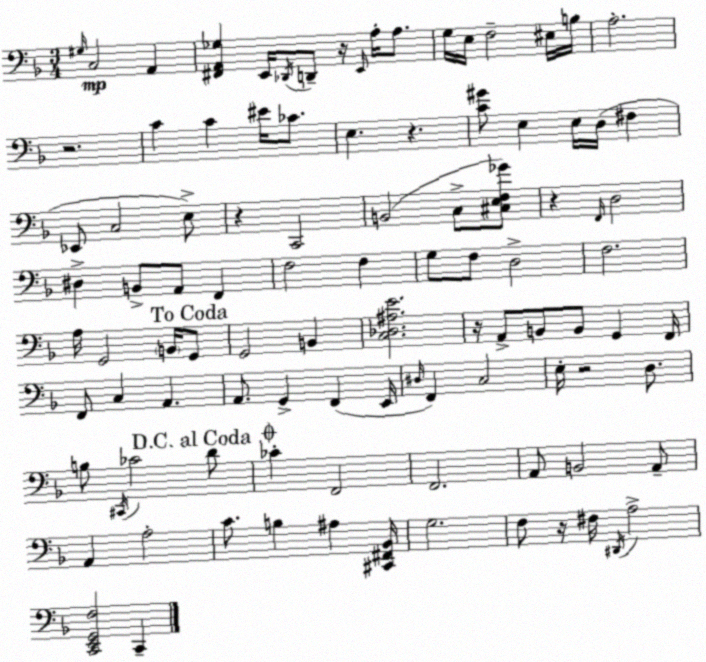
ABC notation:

X:1
T:
M:3/4
L:1/8
K:F clef=bass
{^G,/2} !mp!C,4 A,,2 | [^F,,A,,_G,]2 E,,/2 {/_D,,/2} !tenuto!=D,, z/2 {E,,/2} .A,/2 A,3/2 | G,/2 E,/2 !tenuto!F,4 ^E,/2 =B,/2 | .A,6 |
z6 | C2 C2 ^E/2 _C3/2 | E,3 z3 | [C^G] E,2 E,/2 (D,/2 ^F,2 |
_E,, C,4 !accent!=E,) | z2 C,,4 | (=B,,4 !accent!C, [^C,E,F,_G]) | z2 {F,,/2} D,4 |
!accent!^D,2 !accent!=B,, A,, F,,2 | F,4 F,2 | G, F, !accent!D,4 | F,6 |
A,/2 G,,4 =B,,/2 G,, "^To Coda"| G,,4 =B,,2 | [C,_D,^A,E]6 | z/2 !accent!A,, =B,, =B,, G,,2 F,,/2 |
F,, C,2 A,,3 | A,,3/2 !accent!G,,2 (F,,2 E,,/2 | {^D,/2} F,,2) C,4 | .E,/2 z4 D,3/2 |
=B, {/^C,,/2} _C4 D "^D.C. al Coda"| !coda!._C2 F,,4 | F,,6 | A,, =B,,4 !tenuto!A,, |
A,,2 .A,4 | C3/2 =B,2 ^A,2 [^C,,^F,,_B,,]/2 | G,6 | F, z/2 ^F,/2 {/^D,,/2} !accent!A,4 |
[C,,E,,G,,F,]4 !tenuto!C,,2 |]